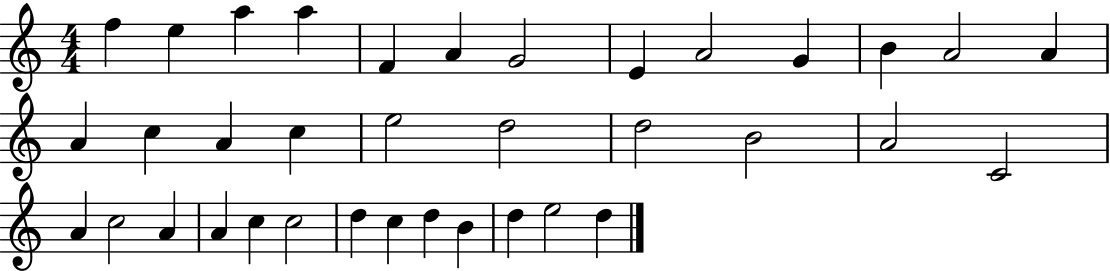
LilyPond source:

{
  \clef treble
  \numericTimeSignature
  \time 4/4
  \key c \major
  f''4 e''4 a''4 a''4 | f'4 a'4 g'2 | e'4 a'2 g'4 | b'4 a'2 a'4 | \break a'4 c''4 a'4 c''4 | e''2 d''2 | d''2 b'2 | a'2 c'2 | \break a'4 c''2 a'4 | a'4 c''4 c''2 | d''4 c''4 d''4 b'4 | d''4 e''2 d''4 | \break \bar "|."
}